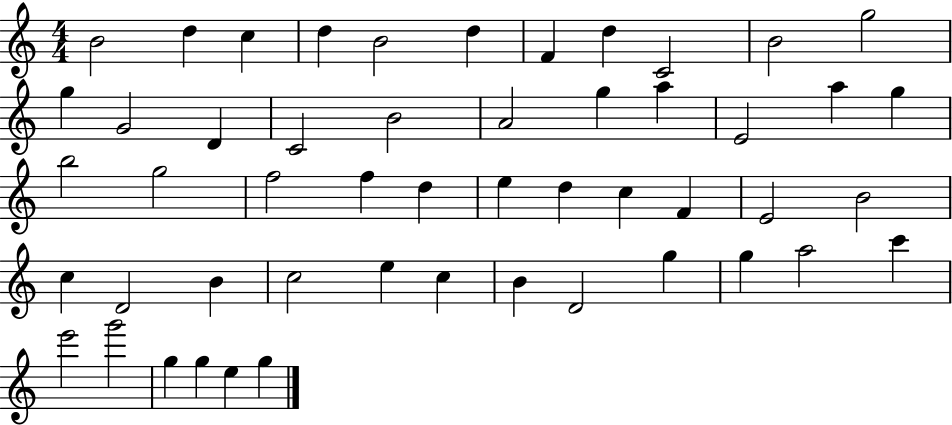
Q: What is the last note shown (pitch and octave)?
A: G5